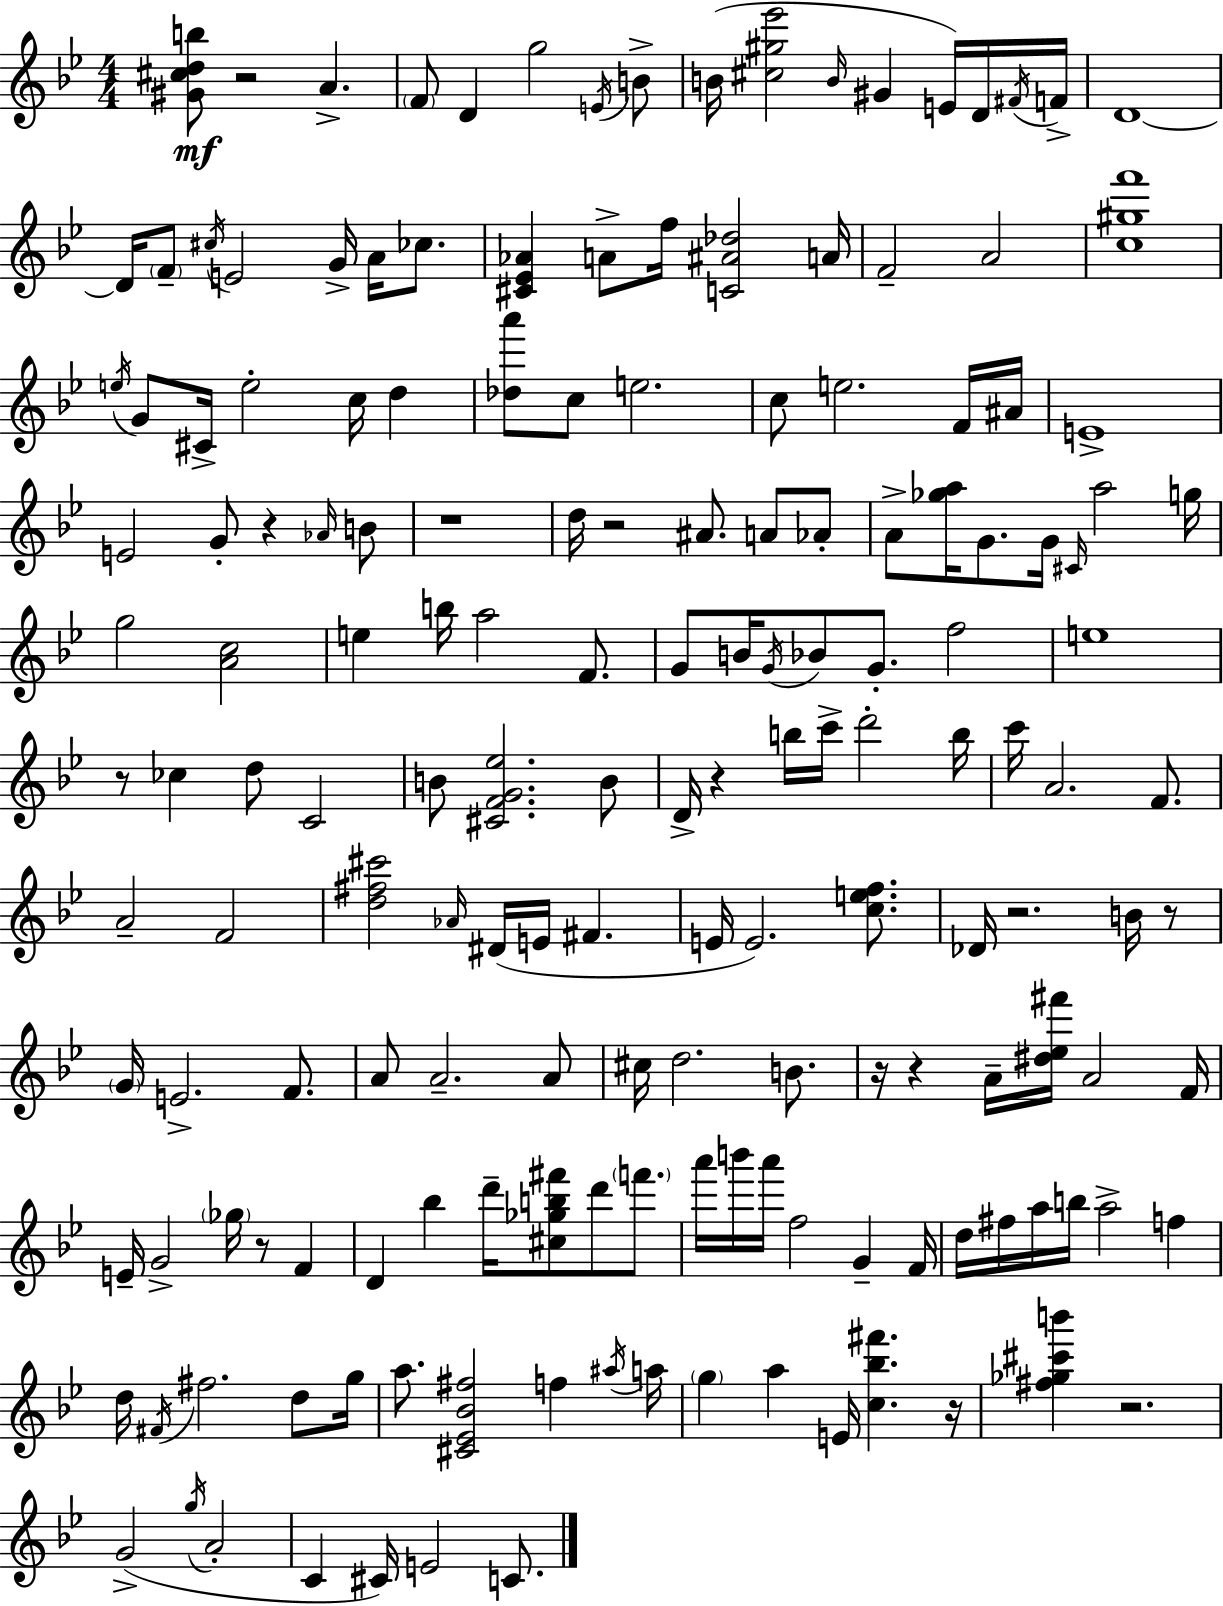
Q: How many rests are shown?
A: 13